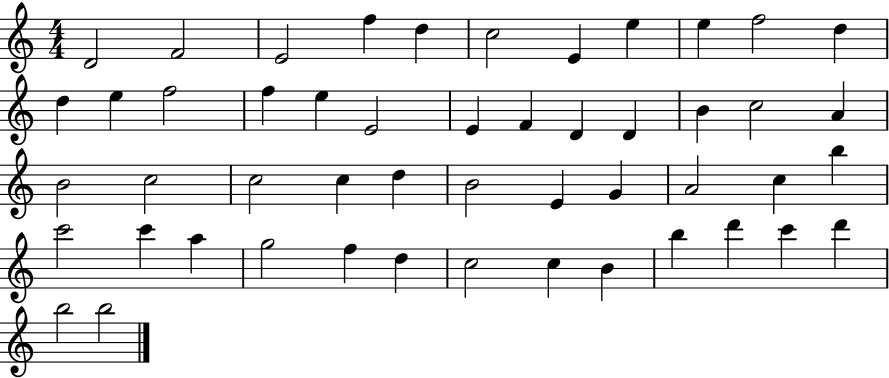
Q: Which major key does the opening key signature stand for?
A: C major